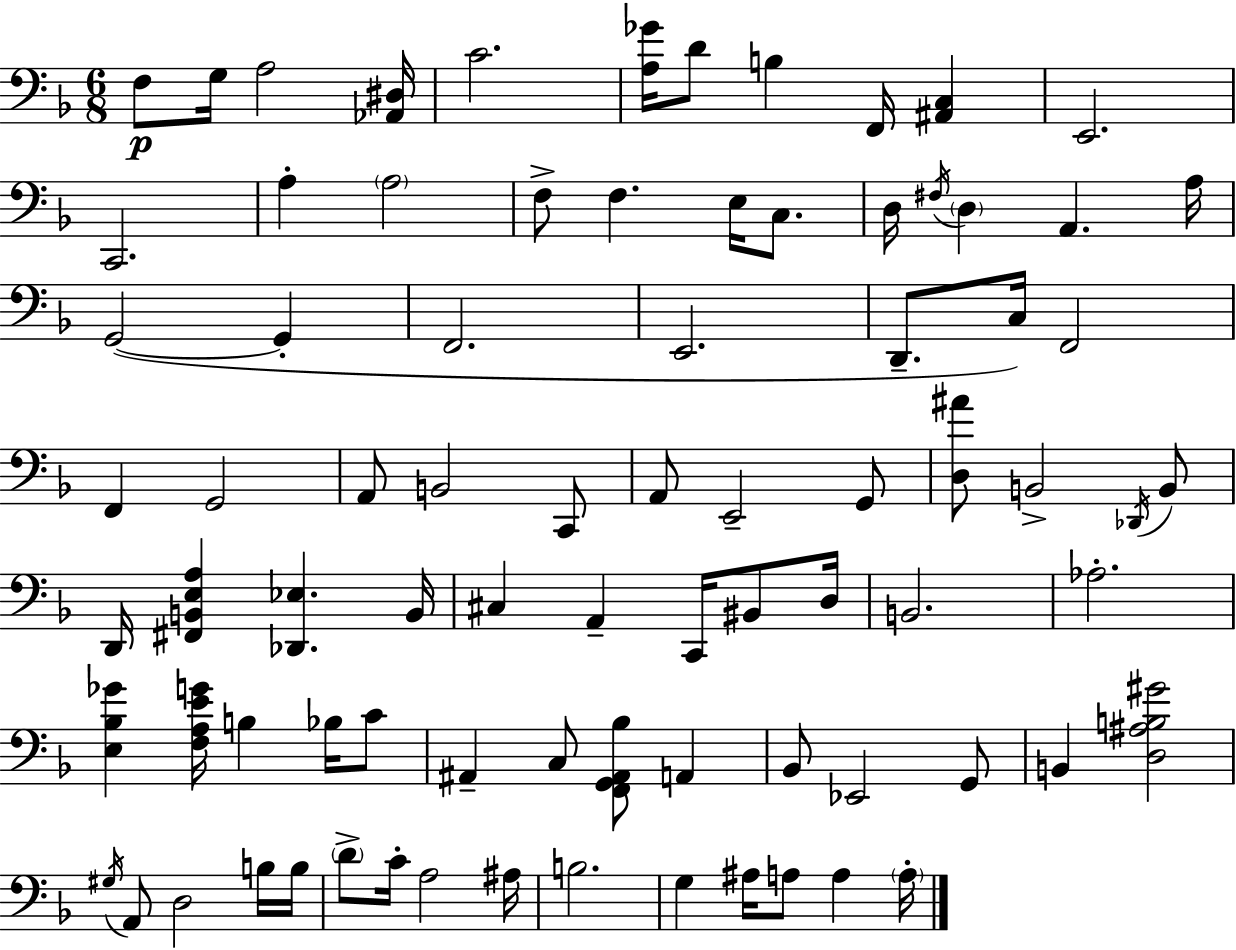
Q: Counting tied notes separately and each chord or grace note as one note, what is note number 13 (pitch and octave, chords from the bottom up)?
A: A3